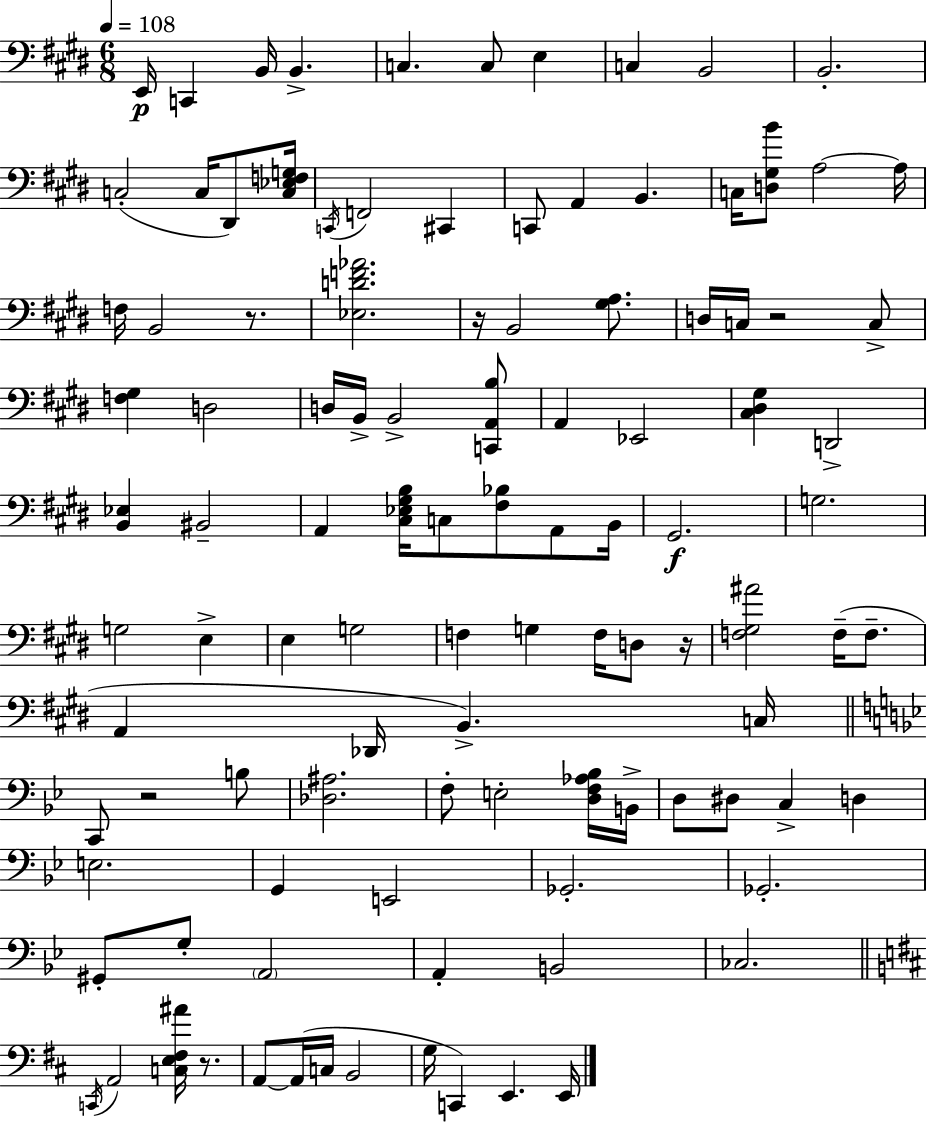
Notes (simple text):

E2/s C2/q B2/s B2/q. C3/q. C3/e E3/q C3/q B2/h B2/h. C3/h C3/s D#2/e [C3,Eb3,F3,G3]/s {C2/s} F2/h C#2/q C2/e A2/q B2/q. C3/s [D3,G#3,B4]/e A3/h A3/s F3/s B2/h R/e. [Eb3,D4,F4,Ab4]/h. R/s B2/h [G#3,A3]/e. D3/s C3/s R/h C3/e [F3,G#3]/q D3/h D3/s B2/s B2/h [C2,A2,B3]/e A2/q Eb2/h [C#3,D#3,G#3]/q D2/h [B2,Eb3]/q B#2/h A2/q [C#3,Eb3,G#3,B3]/s C3/e [F#3,Bb3]/e A2/e B2/s G#2/h. G3/h. G3/h E3/q E3/q G3/h F3/q G3/q F3/s D3/e R/s [F3,G#3,A#4]/h F3/s F3/e. A2/q Db2/s B2/q. C3/s C2/e R/h B3/e [Db3,A#3]/h. F3/e E3/h [D3,F3,Ab3,Bb3]/s B2/s D3/e D#3/e C3/q D3/q E3/h. G2/q E2/h Gb2/h. Gb2/h. G#2/e G3/e A2/h A2/q B2/h Cb3/h. {C2/s} A2/h [C3,E3,F#3,A#4]/s R/e. A2/e A2/s C3/s B2/h G3/s C2/q E2/q. E2/s